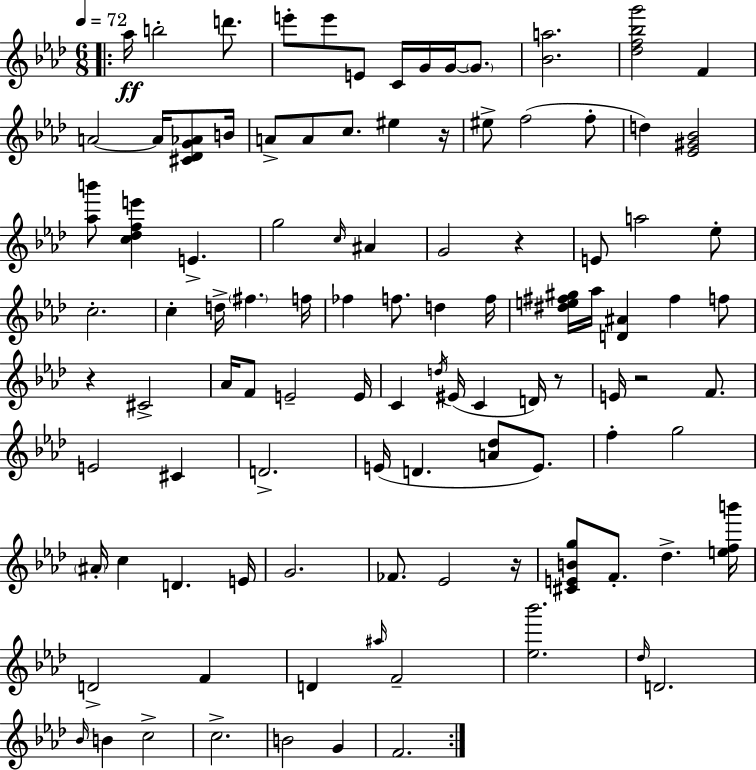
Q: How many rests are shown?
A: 6